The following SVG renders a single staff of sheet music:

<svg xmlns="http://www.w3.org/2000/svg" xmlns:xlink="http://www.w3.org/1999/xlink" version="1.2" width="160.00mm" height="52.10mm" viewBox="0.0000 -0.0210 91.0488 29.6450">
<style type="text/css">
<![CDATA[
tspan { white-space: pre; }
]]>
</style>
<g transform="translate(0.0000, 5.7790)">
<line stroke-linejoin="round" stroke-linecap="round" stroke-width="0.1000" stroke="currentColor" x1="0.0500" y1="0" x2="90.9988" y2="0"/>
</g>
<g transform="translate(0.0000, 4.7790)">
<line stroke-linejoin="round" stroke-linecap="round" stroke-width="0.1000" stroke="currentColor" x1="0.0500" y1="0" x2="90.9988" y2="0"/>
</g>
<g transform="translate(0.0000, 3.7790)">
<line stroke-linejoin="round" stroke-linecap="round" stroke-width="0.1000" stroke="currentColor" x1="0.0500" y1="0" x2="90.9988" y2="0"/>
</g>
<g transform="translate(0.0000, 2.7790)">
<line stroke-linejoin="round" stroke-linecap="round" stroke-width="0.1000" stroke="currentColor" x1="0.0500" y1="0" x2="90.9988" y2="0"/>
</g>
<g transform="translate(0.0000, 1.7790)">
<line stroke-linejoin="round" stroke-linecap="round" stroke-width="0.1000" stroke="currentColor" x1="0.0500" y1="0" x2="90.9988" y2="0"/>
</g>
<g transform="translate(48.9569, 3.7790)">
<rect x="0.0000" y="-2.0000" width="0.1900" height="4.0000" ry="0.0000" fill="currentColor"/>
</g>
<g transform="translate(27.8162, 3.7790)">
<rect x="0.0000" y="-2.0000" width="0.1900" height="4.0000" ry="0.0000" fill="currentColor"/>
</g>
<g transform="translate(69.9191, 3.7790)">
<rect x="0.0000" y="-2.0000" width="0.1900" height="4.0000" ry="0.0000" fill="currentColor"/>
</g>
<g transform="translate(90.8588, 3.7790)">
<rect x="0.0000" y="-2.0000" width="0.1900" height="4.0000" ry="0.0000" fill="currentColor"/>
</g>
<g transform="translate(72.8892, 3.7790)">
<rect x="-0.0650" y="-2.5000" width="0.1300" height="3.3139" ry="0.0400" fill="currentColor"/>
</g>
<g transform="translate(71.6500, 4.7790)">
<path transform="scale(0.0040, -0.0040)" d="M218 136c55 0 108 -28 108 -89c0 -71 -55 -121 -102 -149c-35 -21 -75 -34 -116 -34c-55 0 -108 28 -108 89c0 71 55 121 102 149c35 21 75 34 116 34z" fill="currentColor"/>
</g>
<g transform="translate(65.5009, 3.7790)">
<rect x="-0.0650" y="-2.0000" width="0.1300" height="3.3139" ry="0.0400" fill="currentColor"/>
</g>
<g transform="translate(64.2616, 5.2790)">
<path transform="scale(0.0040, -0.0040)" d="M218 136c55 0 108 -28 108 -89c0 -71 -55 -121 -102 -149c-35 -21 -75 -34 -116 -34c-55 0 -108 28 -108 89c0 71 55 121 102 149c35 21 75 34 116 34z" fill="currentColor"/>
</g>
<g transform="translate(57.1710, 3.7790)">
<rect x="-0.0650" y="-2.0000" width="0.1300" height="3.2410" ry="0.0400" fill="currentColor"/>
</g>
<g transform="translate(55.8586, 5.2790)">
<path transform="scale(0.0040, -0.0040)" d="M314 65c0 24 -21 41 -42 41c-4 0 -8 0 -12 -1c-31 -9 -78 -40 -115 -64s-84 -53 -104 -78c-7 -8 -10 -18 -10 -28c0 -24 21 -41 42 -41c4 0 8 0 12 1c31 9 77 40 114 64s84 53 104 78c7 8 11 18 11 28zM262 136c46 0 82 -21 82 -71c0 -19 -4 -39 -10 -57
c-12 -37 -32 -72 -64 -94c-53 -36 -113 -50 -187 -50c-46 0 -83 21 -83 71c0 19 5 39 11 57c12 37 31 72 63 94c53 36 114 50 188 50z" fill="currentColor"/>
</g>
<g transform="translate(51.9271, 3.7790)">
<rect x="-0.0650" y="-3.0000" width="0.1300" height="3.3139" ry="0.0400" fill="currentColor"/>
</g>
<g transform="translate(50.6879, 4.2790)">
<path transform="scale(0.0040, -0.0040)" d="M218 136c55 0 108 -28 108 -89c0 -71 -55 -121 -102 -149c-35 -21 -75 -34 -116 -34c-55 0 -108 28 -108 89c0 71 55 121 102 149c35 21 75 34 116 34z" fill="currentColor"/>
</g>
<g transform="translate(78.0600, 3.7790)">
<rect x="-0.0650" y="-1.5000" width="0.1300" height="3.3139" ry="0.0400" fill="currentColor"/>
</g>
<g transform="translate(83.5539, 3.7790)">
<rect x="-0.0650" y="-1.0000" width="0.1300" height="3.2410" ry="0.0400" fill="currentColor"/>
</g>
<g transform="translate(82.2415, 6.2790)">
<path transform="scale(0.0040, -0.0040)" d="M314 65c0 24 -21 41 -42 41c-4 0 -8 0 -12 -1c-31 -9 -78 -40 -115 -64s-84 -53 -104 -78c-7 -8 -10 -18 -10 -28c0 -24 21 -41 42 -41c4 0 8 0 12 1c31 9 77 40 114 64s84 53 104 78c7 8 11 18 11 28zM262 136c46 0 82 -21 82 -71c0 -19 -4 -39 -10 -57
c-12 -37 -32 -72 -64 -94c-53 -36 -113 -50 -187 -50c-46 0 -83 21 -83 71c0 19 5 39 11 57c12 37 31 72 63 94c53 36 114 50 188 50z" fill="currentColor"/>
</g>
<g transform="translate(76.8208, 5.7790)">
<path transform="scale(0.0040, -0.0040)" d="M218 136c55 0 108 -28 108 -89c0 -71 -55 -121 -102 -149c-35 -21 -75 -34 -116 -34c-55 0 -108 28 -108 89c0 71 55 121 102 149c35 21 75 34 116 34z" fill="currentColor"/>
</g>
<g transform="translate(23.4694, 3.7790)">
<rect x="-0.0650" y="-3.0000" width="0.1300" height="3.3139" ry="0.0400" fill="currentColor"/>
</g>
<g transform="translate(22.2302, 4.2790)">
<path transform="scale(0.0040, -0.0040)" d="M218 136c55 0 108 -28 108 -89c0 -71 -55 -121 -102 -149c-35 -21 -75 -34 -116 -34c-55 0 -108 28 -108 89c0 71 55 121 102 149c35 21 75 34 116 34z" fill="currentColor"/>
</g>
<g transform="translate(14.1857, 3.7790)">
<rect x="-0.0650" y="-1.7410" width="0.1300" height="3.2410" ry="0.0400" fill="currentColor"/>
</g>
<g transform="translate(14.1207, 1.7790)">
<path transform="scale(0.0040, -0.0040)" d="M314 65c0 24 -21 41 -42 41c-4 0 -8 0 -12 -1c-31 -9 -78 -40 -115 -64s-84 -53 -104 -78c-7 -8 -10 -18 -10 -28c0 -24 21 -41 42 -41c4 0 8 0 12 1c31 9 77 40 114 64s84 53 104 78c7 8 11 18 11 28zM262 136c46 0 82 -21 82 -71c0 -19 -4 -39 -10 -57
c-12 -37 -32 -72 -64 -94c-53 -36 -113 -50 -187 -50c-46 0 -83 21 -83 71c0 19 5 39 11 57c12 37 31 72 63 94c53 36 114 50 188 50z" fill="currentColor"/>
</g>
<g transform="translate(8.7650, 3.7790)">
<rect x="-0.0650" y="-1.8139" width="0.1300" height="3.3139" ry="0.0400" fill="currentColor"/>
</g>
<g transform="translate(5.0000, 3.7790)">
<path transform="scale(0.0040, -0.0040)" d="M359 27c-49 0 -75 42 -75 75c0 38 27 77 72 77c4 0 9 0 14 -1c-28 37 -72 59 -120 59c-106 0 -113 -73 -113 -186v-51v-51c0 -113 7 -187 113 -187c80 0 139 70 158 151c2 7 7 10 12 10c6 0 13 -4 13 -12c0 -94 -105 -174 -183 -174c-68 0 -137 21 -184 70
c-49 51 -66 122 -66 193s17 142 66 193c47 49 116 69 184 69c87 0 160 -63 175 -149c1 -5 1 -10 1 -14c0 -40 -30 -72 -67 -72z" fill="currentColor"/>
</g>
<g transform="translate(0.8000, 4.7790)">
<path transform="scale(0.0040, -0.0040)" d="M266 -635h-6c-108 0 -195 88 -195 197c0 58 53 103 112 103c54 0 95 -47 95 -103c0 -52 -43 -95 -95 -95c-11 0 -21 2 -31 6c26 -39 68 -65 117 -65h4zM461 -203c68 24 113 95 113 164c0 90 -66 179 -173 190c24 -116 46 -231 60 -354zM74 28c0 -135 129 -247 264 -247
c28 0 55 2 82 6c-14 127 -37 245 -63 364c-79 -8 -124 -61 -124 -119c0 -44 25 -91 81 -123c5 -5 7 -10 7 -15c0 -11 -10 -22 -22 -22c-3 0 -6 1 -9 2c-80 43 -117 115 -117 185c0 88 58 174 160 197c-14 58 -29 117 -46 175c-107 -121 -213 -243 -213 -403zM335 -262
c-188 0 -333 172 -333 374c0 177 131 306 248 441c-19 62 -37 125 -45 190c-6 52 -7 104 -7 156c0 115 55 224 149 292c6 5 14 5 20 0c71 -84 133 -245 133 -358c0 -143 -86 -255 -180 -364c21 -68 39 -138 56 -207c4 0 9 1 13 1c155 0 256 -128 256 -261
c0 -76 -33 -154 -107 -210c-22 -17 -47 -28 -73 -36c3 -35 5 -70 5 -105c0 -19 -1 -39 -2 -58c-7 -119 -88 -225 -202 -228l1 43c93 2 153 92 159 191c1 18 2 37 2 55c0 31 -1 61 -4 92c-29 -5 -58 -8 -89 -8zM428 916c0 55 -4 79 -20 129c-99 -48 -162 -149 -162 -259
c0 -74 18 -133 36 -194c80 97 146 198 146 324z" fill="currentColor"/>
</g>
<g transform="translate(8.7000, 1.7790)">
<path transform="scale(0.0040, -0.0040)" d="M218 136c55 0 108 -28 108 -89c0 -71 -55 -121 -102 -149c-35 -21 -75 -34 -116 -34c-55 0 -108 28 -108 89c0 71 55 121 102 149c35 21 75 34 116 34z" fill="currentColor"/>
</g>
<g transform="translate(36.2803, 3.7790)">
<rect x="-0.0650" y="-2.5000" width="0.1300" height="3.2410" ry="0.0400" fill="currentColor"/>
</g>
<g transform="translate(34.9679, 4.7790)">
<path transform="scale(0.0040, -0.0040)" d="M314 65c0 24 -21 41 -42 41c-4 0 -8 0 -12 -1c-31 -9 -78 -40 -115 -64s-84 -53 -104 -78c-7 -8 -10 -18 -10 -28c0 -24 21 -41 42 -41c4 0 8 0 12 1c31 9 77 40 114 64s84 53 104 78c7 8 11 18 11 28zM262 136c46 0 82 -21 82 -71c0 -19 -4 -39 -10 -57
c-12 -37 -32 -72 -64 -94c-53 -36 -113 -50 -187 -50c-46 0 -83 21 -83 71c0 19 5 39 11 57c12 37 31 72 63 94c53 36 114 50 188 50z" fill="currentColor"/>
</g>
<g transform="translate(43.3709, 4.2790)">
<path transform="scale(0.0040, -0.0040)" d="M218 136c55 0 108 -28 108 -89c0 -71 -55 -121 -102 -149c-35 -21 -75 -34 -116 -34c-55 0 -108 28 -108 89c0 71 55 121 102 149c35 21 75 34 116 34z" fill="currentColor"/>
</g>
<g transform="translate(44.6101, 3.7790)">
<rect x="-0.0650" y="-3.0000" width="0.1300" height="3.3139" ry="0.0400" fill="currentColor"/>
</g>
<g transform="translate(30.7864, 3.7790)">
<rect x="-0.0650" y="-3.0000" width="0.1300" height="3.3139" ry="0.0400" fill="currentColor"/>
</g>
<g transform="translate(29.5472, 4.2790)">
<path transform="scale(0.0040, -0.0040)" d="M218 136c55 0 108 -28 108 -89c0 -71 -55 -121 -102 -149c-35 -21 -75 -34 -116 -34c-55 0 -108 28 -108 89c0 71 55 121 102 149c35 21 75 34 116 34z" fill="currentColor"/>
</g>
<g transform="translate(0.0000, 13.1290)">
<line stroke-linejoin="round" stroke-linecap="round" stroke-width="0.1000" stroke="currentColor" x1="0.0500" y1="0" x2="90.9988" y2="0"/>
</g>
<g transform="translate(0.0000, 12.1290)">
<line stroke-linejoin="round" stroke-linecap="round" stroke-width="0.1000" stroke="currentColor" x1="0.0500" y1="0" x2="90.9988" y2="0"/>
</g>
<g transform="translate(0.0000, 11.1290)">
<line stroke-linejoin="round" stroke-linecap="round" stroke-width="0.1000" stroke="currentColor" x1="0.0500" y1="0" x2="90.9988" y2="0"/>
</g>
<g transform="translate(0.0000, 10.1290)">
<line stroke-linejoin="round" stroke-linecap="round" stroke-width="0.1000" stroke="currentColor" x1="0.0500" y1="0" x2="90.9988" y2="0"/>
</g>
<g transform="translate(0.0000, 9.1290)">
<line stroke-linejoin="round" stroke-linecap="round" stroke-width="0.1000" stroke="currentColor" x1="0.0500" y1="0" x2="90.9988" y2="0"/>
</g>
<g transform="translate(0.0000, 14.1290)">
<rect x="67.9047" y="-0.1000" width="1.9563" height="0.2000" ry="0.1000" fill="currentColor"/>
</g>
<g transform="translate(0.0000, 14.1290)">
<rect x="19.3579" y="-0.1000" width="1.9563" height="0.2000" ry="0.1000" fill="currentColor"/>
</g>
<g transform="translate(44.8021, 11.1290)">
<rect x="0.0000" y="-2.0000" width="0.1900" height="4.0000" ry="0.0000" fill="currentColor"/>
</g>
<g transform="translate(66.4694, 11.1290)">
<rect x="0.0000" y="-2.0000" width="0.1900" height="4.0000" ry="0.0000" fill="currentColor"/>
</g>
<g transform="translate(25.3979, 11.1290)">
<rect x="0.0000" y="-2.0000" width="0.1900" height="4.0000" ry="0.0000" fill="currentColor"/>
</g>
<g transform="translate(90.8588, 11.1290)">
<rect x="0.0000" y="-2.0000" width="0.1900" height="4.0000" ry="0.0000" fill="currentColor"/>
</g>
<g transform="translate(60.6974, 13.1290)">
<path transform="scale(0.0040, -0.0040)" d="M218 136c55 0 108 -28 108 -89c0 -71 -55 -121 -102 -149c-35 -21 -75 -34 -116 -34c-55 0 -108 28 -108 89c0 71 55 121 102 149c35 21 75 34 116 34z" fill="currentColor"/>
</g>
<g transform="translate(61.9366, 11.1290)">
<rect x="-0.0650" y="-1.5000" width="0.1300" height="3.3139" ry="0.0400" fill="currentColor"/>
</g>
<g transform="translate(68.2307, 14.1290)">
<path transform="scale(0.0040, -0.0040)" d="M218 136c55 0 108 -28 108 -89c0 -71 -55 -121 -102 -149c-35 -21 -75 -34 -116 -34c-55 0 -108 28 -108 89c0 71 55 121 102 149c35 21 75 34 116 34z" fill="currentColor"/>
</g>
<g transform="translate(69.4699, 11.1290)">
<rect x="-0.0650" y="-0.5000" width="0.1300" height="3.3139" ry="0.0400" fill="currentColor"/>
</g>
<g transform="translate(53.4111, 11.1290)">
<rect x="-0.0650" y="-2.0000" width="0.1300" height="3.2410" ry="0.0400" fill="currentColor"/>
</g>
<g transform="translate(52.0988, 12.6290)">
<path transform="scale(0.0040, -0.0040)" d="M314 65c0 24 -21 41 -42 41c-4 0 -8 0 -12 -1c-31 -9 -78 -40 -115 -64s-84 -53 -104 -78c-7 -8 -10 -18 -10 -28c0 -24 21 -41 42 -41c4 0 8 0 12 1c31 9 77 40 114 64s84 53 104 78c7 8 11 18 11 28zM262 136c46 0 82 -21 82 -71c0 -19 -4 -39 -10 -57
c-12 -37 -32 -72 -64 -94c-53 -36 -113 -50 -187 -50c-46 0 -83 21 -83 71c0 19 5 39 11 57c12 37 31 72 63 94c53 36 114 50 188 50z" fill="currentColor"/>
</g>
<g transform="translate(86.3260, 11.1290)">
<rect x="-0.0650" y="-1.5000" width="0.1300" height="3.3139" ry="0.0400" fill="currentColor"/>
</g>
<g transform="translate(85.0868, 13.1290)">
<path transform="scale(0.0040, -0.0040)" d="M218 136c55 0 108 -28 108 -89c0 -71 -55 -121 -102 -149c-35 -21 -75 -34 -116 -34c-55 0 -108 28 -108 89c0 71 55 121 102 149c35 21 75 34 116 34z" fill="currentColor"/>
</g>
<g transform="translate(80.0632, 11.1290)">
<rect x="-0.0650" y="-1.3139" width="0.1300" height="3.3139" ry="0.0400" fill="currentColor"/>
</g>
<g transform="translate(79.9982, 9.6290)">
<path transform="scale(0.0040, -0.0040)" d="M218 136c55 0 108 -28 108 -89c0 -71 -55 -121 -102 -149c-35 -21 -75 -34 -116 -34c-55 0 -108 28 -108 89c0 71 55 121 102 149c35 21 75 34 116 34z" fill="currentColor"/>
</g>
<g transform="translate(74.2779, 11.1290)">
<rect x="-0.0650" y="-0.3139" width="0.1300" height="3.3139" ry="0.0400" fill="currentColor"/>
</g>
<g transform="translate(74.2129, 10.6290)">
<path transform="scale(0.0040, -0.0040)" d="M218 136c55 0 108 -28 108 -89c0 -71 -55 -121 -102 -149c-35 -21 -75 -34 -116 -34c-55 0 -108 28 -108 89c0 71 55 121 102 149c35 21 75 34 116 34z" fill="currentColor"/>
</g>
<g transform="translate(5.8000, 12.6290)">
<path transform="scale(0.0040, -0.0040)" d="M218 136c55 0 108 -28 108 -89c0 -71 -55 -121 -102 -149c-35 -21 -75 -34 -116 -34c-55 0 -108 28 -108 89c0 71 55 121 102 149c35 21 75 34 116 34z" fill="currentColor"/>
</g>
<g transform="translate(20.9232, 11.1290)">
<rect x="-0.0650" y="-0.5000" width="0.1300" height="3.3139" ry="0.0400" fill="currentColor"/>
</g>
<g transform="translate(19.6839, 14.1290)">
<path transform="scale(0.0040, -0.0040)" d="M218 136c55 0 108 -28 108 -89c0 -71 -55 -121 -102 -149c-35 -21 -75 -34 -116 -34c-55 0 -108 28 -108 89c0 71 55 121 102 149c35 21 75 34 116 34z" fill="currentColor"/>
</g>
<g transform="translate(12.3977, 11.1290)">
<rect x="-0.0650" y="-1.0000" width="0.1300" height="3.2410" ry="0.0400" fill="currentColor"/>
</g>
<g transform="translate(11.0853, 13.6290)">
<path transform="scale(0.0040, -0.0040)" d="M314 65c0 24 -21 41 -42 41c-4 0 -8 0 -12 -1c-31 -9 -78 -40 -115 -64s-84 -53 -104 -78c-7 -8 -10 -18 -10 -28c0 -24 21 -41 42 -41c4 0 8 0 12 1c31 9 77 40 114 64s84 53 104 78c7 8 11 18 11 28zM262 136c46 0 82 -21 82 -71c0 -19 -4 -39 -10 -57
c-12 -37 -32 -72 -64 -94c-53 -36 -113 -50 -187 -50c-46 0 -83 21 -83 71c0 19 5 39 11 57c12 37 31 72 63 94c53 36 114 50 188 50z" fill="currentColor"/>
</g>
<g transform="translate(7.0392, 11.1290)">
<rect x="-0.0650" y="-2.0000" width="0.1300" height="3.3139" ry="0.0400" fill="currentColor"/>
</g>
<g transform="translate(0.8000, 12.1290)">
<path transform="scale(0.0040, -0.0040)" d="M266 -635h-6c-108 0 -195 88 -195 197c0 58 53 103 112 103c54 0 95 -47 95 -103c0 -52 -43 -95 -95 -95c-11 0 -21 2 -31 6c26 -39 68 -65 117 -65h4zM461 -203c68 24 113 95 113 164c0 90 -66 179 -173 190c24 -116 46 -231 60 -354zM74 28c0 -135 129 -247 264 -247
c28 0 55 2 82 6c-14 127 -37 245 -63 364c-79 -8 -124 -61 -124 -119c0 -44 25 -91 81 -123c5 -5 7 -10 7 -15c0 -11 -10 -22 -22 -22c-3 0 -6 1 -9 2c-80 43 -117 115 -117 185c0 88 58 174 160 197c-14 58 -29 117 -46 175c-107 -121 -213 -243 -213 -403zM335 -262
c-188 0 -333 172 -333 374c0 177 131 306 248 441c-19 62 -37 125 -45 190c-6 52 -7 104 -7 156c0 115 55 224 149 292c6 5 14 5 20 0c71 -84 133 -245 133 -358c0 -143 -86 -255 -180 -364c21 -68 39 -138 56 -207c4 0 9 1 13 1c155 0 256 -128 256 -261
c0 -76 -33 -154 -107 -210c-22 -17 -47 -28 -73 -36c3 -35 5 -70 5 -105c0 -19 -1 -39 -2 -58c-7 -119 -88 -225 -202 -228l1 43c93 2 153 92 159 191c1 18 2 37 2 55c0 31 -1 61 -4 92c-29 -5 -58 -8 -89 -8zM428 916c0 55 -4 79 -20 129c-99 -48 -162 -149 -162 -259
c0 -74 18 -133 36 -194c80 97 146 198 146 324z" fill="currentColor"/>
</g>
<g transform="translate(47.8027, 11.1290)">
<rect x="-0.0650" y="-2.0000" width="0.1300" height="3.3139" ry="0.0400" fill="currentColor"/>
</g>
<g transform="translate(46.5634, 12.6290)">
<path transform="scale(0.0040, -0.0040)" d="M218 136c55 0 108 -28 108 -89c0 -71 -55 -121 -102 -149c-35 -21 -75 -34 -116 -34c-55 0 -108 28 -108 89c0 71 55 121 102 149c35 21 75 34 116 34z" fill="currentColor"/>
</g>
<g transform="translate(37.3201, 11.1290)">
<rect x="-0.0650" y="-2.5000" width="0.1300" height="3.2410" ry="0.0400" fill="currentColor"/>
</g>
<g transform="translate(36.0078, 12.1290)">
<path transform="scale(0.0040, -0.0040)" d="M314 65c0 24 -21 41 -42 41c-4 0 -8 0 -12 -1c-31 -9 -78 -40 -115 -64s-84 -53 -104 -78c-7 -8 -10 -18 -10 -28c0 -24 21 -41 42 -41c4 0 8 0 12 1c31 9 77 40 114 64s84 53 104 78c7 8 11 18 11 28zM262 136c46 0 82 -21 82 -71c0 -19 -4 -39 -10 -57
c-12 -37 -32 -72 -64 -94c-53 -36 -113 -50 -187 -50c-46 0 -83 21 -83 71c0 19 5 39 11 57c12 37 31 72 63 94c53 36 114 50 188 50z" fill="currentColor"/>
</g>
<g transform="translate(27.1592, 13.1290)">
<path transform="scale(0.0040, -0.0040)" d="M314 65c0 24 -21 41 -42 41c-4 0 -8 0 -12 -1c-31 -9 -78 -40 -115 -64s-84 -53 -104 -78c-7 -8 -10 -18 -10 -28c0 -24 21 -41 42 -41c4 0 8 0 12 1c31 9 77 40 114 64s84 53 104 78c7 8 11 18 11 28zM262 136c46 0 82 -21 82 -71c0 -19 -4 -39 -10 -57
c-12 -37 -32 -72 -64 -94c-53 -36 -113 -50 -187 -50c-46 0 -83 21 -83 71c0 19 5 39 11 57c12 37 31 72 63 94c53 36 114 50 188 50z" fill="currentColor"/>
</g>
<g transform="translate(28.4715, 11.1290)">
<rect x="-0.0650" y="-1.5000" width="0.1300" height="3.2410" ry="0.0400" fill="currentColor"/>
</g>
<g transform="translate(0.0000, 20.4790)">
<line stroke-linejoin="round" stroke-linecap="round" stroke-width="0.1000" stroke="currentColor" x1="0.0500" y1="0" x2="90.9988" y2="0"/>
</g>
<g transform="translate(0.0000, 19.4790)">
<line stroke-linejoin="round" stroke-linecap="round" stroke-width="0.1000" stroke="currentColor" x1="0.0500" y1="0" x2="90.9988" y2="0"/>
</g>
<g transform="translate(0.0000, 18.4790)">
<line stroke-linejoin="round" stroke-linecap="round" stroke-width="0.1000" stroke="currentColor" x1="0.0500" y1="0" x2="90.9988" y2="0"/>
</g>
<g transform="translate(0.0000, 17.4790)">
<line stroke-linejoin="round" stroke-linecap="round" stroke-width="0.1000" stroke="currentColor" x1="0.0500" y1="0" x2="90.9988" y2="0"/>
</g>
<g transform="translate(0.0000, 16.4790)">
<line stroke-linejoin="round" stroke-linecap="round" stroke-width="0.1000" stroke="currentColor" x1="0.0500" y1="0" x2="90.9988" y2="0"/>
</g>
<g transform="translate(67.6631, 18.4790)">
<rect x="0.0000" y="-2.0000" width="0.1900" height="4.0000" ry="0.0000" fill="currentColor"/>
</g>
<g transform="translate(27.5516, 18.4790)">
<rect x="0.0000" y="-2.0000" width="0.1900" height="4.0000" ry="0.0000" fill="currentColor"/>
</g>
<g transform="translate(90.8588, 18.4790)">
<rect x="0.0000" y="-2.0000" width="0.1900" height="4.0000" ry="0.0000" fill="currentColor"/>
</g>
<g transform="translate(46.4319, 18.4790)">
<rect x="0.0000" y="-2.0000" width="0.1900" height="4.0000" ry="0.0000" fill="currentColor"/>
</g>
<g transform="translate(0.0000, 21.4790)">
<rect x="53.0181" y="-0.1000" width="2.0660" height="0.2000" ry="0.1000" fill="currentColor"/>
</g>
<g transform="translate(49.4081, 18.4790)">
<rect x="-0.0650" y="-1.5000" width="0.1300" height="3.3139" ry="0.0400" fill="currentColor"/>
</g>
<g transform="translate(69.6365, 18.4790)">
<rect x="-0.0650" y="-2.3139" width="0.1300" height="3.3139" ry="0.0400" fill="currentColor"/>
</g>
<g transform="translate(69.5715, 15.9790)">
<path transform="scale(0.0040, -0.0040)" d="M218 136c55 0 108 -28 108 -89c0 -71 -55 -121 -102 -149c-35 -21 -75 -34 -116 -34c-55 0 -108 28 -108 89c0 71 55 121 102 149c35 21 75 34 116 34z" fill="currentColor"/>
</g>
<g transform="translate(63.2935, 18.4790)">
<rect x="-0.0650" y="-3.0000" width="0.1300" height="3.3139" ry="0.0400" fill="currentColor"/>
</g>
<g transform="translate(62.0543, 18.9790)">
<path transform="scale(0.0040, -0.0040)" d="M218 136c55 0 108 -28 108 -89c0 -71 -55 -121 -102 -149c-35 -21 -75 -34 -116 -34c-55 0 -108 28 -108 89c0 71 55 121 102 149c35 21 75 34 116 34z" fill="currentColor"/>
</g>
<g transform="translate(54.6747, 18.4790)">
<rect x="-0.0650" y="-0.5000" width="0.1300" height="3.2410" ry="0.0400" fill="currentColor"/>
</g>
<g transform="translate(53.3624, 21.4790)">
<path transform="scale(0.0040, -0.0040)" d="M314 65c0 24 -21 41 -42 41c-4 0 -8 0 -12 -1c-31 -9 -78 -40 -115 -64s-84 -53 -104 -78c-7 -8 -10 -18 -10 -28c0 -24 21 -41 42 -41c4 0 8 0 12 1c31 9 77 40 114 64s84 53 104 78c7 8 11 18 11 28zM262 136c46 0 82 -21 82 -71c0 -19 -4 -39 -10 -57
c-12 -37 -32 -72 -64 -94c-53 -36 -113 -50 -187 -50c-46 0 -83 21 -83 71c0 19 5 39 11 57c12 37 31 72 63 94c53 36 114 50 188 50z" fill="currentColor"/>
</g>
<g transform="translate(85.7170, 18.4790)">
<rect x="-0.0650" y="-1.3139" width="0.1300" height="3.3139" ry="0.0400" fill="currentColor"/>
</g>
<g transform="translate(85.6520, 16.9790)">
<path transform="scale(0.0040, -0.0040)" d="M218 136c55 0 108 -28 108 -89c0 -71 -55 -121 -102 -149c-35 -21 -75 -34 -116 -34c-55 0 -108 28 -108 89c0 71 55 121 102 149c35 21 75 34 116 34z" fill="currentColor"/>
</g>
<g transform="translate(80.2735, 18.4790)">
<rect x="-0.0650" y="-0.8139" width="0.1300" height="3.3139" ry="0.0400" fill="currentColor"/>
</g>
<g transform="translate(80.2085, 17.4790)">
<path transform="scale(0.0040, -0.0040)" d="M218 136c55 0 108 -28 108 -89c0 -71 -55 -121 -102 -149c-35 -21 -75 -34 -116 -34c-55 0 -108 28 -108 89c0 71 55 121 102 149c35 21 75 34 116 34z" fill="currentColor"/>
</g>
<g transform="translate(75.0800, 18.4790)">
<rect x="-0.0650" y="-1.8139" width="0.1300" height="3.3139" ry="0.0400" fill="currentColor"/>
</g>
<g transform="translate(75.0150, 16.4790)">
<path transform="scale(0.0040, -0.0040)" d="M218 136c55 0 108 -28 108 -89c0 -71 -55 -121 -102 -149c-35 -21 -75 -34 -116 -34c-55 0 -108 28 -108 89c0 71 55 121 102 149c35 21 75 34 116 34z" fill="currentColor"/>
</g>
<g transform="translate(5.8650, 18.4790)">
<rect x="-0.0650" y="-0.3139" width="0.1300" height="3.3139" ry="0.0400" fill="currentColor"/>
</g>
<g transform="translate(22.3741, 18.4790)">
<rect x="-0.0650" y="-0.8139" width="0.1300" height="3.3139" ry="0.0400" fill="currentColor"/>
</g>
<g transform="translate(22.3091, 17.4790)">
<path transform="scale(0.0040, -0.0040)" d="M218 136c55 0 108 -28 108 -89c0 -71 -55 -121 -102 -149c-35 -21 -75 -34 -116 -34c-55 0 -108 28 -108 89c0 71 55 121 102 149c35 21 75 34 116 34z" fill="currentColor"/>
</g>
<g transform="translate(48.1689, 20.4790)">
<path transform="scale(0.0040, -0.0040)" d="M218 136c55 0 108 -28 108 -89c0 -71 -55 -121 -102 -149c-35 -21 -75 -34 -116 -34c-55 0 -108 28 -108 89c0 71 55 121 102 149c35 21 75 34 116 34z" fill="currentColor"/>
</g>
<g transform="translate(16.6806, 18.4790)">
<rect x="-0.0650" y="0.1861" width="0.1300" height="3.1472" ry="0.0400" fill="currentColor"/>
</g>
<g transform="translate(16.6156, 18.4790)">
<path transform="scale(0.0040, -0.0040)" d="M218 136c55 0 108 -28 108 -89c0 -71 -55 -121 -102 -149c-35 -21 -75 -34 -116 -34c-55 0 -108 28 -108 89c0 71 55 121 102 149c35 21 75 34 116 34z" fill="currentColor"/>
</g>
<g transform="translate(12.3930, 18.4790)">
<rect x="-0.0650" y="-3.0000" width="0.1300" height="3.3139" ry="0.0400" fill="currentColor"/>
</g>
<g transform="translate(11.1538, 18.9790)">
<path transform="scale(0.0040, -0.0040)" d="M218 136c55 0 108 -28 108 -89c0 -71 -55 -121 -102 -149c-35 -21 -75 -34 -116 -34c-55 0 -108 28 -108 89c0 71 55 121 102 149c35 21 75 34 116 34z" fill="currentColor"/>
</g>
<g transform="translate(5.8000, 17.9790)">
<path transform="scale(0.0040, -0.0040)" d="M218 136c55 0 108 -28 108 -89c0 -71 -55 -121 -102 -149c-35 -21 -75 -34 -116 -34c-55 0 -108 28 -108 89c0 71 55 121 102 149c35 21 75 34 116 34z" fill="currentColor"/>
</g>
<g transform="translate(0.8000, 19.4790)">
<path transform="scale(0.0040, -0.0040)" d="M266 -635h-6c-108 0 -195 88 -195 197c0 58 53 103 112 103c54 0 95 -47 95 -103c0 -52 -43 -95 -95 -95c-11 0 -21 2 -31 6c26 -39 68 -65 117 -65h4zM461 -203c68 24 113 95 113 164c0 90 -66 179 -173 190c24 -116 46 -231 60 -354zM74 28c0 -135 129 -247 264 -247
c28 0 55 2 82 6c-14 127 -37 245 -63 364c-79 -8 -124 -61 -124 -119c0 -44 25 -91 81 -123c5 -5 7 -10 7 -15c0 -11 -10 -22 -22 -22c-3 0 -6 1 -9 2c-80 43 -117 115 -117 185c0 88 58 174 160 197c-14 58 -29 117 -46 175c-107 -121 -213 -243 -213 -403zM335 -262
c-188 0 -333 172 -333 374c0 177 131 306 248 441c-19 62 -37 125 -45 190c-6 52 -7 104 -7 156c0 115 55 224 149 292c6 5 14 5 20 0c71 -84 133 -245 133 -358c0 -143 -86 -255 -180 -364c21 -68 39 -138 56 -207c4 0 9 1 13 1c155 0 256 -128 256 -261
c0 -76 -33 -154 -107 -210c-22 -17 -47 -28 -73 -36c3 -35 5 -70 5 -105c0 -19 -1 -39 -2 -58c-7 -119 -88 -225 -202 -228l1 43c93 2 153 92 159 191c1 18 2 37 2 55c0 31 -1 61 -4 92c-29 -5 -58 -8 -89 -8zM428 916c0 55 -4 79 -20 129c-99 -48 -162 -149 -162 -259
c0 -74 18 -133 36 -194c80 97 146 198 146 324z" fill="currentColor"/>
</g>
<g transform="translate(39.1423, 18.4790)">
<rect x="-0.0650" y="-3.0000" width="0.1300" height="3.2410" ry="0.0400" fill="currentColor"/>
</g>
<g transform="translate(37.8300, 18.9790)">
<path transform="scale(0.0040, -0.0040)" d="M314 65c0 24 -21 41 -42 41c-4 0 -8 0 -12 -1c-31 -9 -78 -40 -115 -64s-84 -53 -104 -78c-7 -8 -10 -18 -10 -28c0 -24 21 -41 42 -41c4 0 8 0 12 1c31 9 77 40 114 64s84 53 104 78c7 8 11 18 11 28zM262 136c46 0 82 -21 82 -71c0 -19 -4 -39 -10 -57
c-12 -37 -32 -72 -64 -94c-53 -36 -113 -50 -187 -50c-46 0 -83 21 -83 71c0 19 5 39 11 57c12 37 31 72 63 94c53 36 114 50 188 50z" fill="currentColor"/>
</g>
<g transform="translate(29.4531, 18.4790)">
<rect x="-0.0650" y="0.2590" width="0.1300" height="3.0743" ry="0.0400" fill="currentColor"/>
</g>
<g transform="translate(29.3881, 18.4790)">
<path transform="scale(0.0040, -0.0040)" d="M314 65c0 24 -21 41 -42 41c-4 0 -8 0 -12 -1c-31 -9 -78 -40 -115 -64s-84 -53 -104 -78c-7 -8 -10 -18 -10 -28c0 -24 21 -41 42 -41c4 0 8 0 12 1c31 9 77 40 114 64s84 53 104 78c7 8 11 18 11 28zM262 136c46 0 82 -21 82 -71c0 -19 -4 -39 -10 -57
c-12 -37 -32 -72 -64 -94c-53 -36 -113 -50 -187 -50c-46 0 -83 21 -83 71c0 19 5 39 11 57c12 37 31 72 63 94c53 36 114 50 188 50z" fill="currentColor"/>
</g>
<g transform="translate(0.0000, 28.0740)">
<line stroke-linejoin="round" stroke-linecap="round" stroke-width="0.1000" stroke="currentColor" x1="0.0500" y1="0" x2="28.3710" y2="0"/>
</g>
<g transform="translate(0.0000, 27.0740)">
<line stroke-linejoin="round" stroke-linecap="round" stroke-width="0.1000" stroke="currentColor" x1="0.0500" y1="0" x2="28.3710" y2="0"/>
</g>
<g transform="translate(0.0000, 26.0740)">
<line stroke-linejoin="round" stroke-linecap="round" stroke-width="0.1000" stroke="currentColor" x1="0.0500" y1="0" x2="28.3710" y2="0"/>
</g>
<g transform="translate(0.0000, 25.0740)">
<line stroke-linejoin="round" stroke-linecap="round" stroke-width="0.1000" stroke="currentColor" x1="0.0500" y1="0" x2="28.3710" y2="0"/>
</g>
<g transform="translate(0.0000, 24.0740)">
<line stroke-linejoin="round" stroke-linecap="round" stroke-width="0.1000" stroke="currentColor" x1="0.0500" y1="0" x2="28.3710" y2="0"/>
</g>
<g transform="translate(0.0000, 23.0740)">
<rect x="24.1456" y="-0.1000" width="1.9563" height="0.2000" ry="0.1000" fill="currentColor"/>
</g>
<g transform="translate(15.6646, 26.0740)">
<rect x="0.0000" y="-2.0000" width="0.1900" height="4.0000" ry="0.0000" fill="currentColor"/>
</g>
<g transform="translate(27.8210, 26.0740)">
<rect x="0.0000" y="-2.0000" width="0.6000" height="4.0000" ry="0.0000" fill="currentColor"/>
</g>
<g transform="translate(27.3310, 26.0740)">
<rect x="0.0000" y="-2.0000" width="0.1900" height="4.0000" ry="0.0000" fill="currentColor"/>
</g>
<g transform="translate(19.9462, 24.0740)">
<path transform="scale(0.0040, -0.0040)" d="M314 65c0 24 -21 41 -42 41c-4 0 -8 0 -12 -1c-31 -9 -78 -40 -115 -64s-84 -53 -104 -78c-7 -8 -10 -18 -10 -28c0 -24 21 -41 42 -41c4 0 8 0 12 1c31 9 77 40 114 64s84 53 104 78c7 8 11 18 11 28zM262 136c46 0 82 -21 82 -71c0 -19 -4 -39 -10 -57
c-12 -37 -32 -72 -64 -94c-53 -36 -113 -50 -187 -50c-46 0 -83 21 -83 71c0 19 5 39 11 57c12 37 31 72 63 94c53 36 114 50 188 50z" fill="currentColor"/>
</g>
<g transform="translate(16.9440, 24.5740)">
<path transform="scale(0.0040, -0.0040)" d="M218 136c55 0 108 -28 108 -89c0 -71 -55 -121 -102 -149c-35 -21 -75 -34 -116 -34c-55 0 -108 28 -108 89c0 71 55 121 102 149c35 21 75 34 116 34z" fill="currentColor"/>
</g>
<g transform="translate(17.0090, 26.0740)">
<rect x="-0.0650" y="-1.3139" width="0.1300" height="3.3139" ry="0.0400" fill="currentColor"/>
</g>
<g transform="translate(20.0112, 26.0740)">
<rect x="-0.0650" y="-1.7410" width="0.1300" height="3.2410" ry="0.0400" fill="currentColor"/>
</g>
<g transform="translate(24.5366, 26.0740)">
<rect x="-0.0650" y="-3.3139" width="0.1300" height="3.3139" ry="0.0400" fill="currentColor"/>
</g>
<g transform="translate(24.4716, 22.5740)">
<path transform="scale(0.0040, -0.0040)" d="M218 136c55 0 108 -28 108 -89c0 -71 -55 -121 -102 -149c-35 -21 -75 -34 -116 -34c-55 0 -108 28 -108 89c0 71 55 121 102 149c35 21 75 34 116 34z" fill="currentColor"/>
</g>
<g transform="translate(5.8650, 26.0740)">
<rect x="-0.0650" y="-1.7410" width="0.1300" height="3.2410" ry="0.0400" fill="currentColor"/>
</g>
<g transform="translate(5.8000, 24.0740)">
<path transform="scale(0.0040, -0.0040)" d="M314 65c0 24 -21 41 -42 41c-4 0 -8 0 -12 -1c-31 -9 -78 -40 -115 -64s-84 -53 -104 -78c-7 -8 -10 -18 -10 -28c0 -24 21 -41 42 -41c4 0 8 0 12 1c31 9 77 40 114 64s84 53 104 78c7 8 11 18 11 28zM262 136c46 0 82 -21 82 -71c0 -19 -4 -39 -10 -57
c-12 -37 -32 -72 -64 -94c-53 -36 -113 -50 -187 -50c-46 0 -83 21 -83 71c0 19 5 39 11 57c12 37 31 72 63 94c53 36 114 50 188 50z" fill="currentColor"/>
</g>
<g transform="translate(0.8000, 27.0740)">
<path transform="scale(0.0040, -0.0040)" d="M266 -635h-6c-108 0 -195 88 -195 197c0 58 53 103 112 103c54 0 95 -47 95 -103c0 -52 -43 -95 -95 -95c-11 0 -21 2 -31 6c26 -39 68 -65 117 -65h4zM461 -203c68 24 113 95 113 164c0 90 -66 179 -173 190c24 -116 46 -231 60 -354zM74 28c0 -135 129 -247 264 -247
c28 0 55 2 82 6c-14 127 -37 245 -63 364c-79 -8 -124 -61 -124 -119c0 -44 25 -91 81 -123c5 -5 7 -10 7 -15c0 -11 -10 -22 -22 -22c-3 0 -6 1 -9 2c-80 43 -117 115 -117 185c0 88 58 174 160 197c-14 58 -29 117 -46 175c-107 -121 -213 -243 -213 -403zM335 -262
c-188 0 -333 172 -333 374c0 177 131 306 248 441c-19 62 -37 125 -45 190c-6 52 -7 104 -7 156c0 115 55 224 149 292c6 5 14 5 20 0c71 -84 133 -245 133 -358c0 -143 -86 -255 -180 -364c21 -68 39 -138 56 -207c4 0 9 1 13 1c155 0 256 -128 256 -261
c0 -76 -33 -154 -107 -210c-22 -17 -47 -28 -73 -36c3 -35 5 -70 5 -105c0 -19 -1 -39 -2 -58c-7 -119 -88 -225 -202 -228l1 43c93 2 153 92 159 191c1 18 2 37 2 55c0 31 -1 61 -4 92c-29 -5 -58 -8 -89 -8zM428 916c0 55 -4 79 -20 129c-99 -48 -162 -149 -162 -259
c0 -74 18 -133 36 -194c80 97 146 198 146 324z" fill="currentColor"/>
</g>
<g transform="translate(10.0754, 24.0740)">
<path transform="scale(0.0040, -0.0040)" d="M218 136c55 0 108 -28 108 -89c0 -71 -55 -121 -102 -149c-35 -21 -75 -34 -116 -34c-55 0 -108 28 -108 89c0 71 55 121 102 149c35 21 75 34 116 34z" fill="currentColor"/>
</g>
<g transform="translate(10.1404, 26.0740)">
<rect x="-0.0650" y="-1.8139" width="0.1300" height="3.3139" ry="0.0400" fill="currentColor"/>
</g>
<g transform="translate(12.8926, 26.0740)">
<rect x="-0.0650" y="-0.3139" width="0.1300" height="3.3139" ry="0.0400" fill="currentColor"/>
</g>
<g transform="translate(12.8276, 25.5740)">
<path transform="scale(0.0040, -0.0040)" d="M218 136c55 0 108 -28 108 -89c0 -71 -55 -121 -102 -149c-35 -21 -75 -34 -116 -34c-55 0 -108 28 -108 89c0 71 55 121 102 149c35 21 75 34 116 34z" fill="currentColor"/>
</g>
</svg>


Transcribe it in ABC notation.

X:1
T:
M:C
L:1/8
K:C
f2 f4 A2 | A2 G4 A2 | A2 F4 F2 | G2 E2 D4 |
F2 D4 C2 | E4 G4 | F2 F4 E2 | C2 c2 e2 E2 |
c2 A2 B2 d2 | B4 A4 | E2 C4 A2 | g2 f2 d2 e2 |
f4 f2 c2 | e2 f4 b2 |]